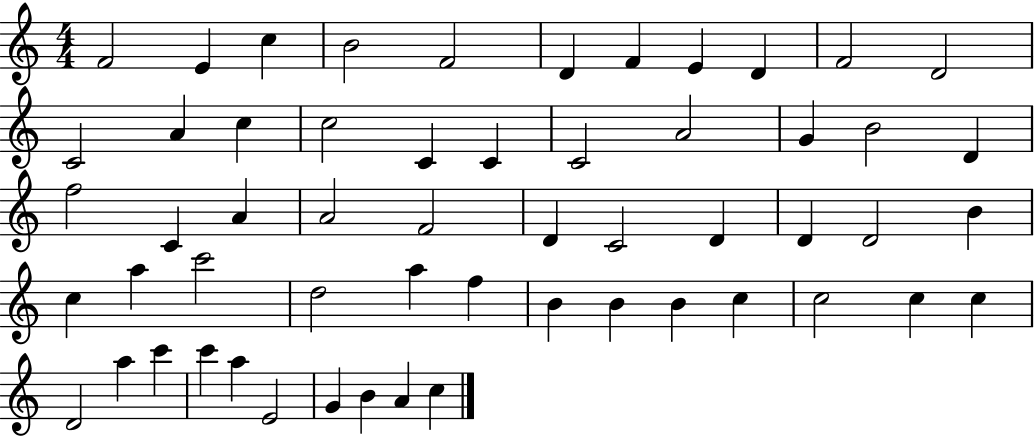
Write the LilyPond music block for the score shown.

{
  \clef treble
  \numericTimeSignature
  \time 4/4
  \key c \major
  f'2 e'4 c''4 | b'2 f'2 | d'4 f'4 e'4 d'4 | f'2 d'2 | \break c'2 a'4 c''4 | c''2 c'4 c'4 | c'2 a'2 | g'4 b'2 d'4 | \break f''2 c'4 a'4 | a'2 f'2 | d'4 c'2 d'4 | d'4 d'2 b'4 | \break c''4 a''4 c'''2 | d''2 a''4 f''4 | b'4 b'4 b'4 c''4 | c''2 c''4 c''4 | \break d'2 a''4 c'''4 | c'''4 a''4 e'2 | g'4 b'4 a'4 c''4 | \bar "|."
}